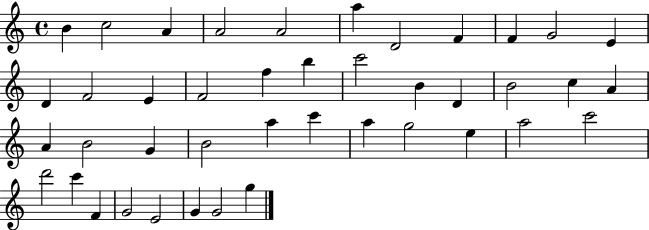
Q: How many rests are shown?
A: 0